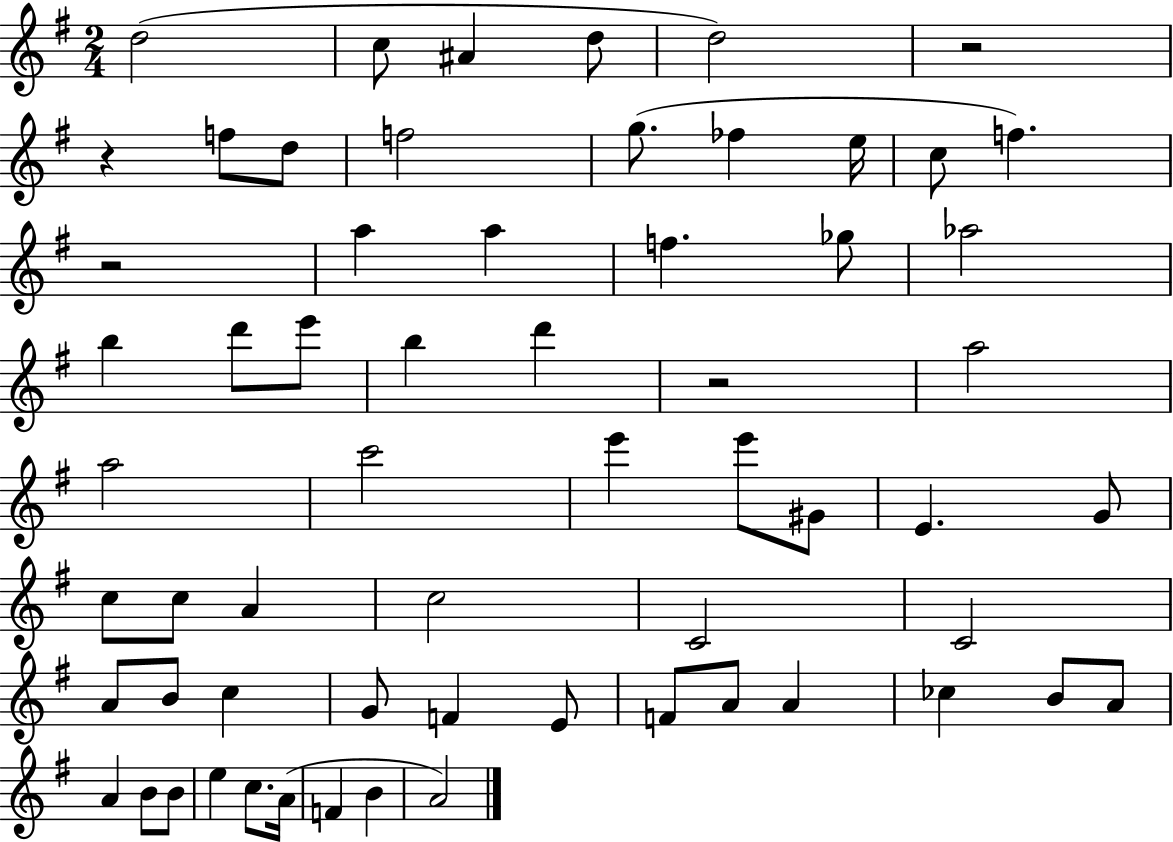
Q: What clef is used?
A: treble